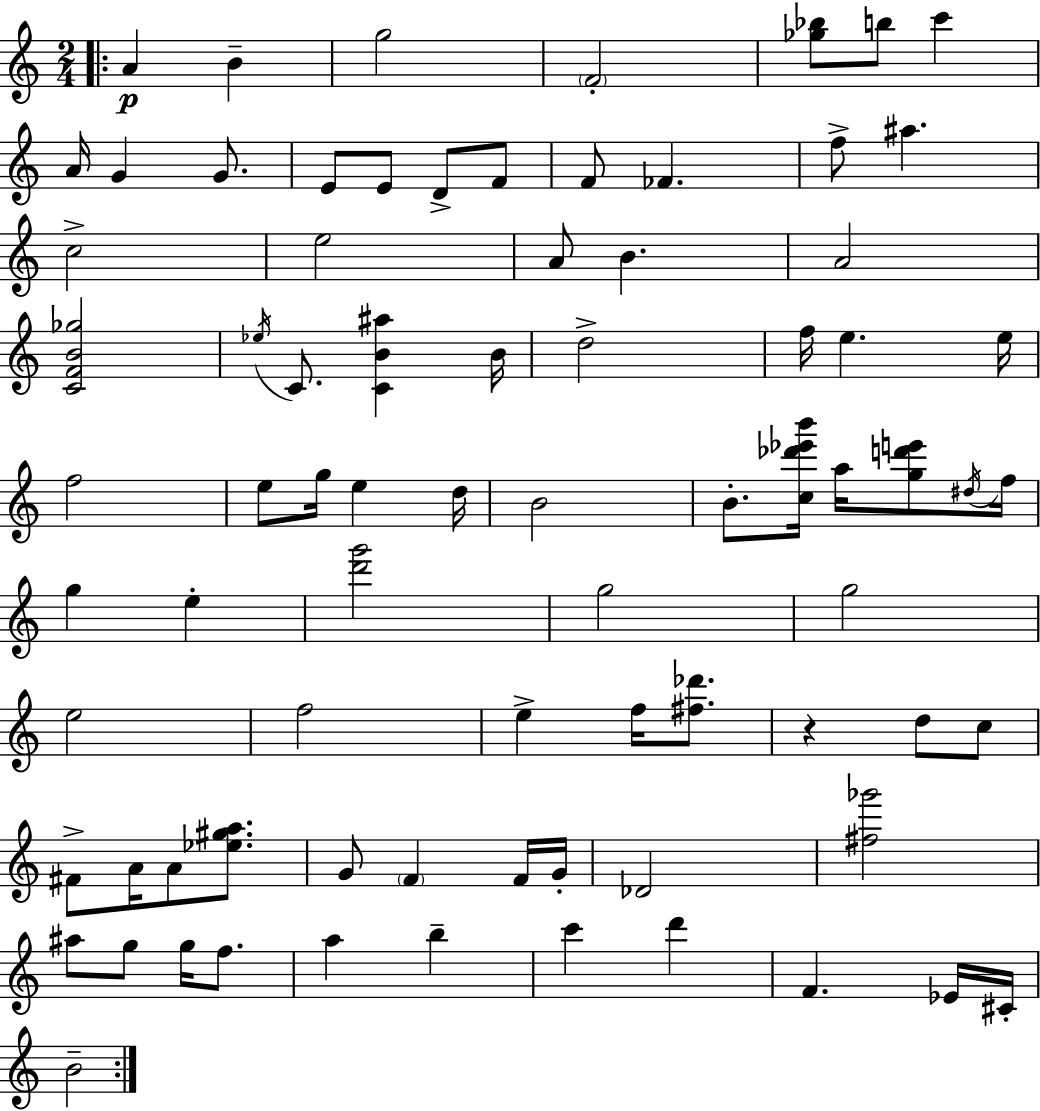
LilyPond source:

{
  \clef treble
  \numericTimeSignature
  \time 2/4
  \key a \minor
  \repeat volta 2 { \bar ".|:" a'4\p b'4-- | g''2 | \parenthesize f'2-. | <ges'' bes''>8 b''8 c'''4 | \break a'16 g'4 g'8. | e'8 e'8 d'8-> f'8 | f'8 fes'4. | f''8-> ais''4. | \break c''2-> | e''2 | a'8 b'4. | a'2 | \break <c' f' b' ges''>2 | \acciaccatura { ees''16 } c'8. <c' b' ais''>4 b'16 | d''2-> | f''16 e''4. e''16 | \break f''2 | e''8 g''16 e''4 d''16 | b'2 | b'8.-. <c'' des''' ees''' b'''>16 a''16 <g'' d''' e'''>8 \acciaccatura { dis''16 } f''16 | \break g''4 e''4-. | <d''' g'''>2 | g''2 | g''2 | \break e''2 | f''2 | e''4-> f''16 <fis'' des'''>8. | r4 d''8 c''8 | \break fis'8-> a'16 a'8 <ees'' gis'' a''>8. | g'8 \parenthesize f'4 f'16 g'16-. | des'2 | <fis'' ges'''>2 | \break ais''8 g''8 g''16 f''8. | a''4 b''4-- | c'''4 d'''4 | f'4. ees'16 cis'16-. | \break b'2-- | }
}